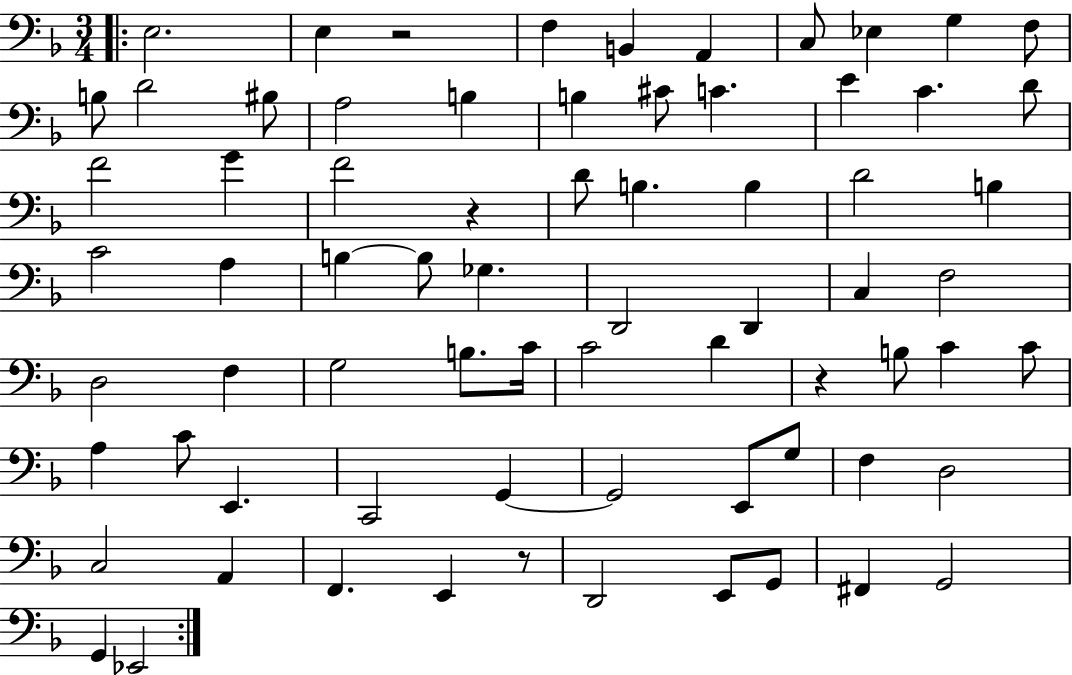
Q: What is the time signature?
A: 3/4